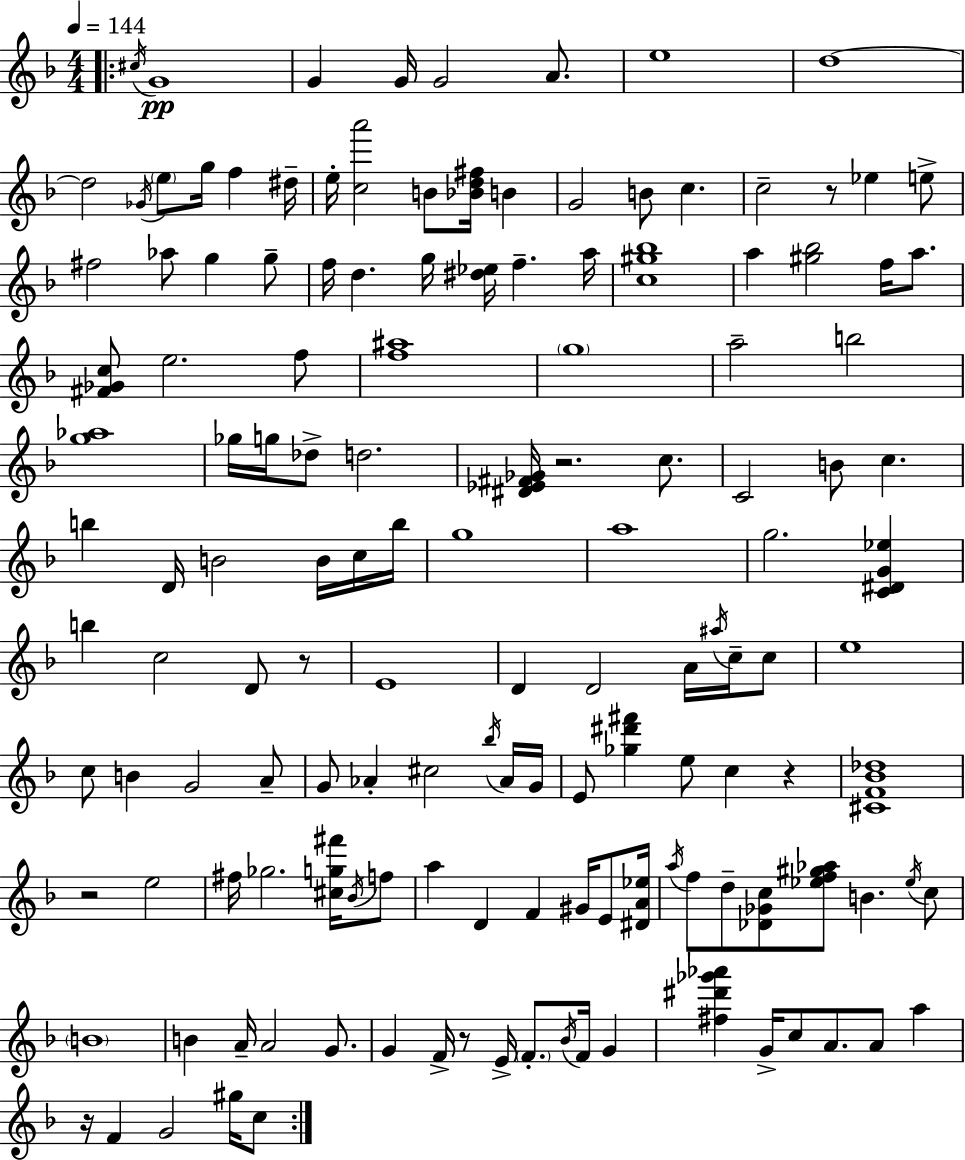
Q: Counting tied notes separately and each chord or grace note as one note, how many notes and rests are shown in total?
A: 142